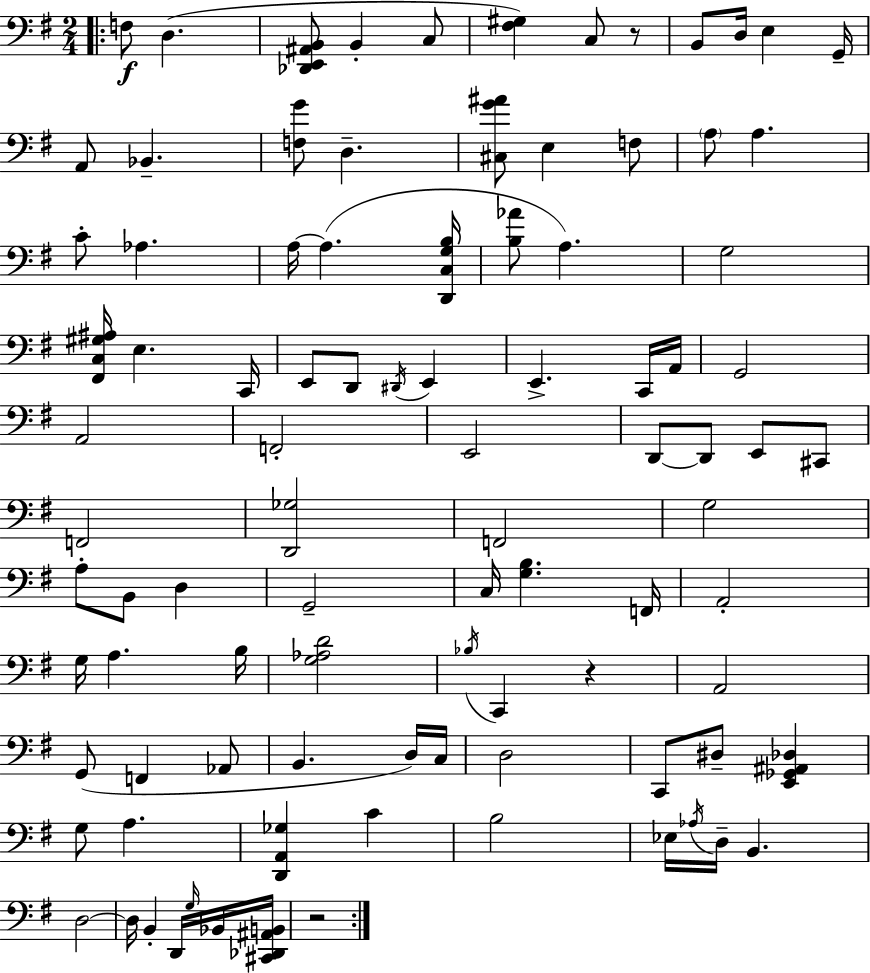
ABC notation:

X:1
T:
M:2/4
L:1/8
K:Em clef=bass
|: !f!=F, (D,3 | [_D,,E,,^A,,B,,] .B,,2 C, | [F,^G,]2) C, z | B,, D,/2 E,2 !tenuto!G,,/2 |
A,, !tenuto!_B,,3 | [=F,G] !tenuto!D,3 | [^C,G^A] E,2 =F, | A, A,3 |
.C _A,3 | A,/2- (A,3 [D,,C,G,B,]/2 | [B,_A] =A,3) | G,4 |
[F,,C,^G,^A,]/2 E,3 C,,/2 | E,, D,, {/^D,,/2} E,,2 | !accent!E,,3 C,,/2 A,,/2 | G,,4 |
A,,4 | .=F,,4 | E,,4 | D,,- D,, E,, ^C,, |
=F,,4 | [D,,_G,]4 | =F,,4 | G,4 |
.A, B,, D,2 | !tenuto!G,,4 | C,/2 [G,B,]3 =F,,/2 | .A,,4 |
G,/2 A,3 B,/2 | [G,_A,D]4 | {/_B,/2} C,,2 z2 | A,,4 |
(G,, =F,,2 _A,, | B,,3 D,/2) C,/2 | D,4 | C,, !tenuto!^D, [E,,_G,,^A,,_D,]2 |
G, A,3 | [D,,A,,_G,]2 C2 | B,4 | _E,/2 {/_A,/2} !tenuto!D,/2 B,,3 |
D,4- | D,/2 .B,,2 D,,/2 {G,/2} _B,,/2 [^C,,_D,,^A,,=B,,]/2 | z4 :|